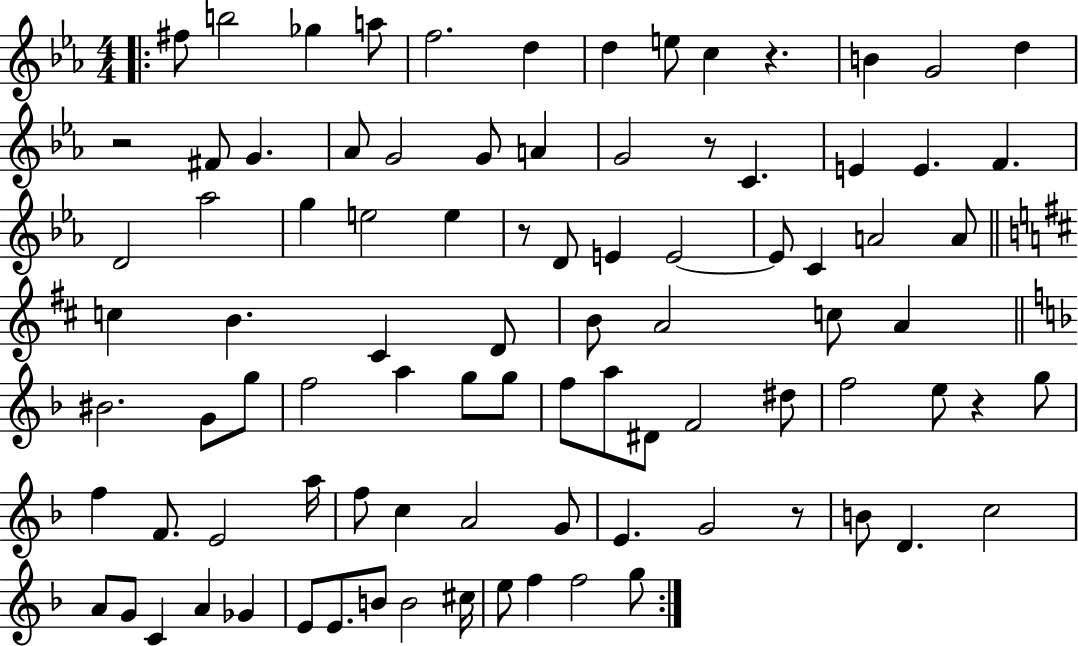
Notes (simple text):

F#5/e B5/h Gb5/q A5/e F5/h. D5/q D5/q E5/e C5/q R/q. B4/q G4/h D5/q R/h F#4/e G4/q. Ab4/e G4/h G4/e A4/q G4/h R/e C4/q. E4/q E4/q. F4/q. D4/h Ab5/h G5/q E5/h E5/q R/e D4/e E4/q E4/h E4/e C4/q A4/h A4/e C5/q B4/q. C#4/q D4/e B4/e A4/h C5/e A4/q B#4/h. G4/e G5/e F5/h A5/q G5/e G5/e F5/e A5/e D#4/e F4/h D#5/e F5/h E5/e R/q G5/e F5/q F4/e. E4/h A5/s F5/e C5/q A4/h G4/e E4/q. G4/h R/e B4/e D4/q. C5/h A4/e G4/e C4/q A4/q Gb4/q E4/e E4/e. B4/e B4/h C#5/s E5/e F5/q F5/h G5/e